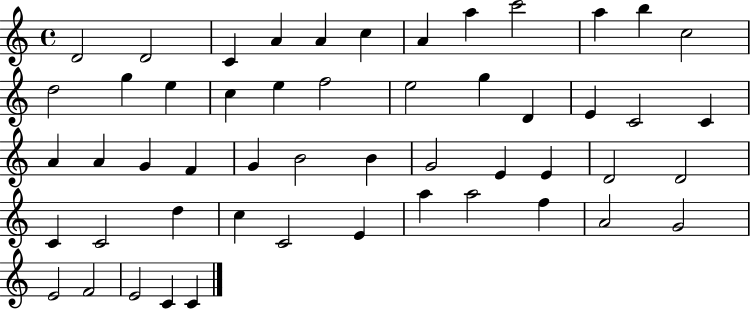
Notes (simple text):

D4/h D4/h C4/q A4/q A4/q C5/q A4/q A5/q C6/h A5/q B5/q C5/h D5/h G5/q E5/q C5/q E5/q F5/h E5/h G5/q D4/q E4/q C4/h C4/q A4/q A4/q G4/q F4/q G4/q B4/h B4/q G4/h E4/q E4/q D4/h D4/h C4/q C4/h D5/q C5/q C4/h E4/q A5/q A5/h F5/q A4/h G4/h E4/h F4/h E4/h C4/q C4/q